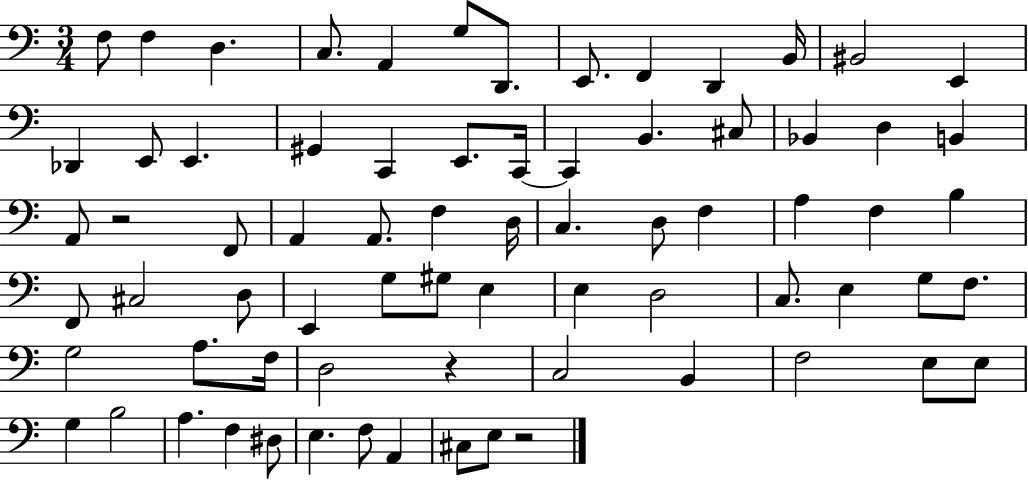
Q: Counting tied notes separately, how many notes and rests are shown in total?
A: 73